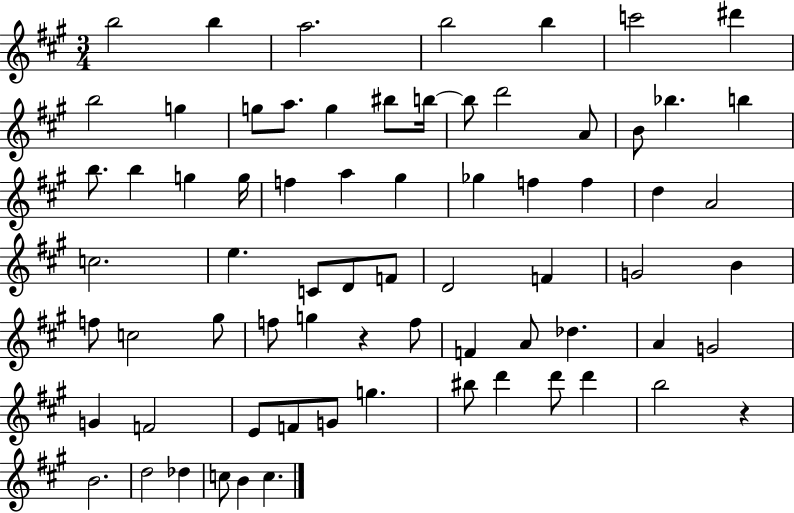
B5/h B5/q A5/h. B5/h B5/q C6/h D#6/q B5/h G5/q G5/e A5/e. G5/q B#5/e B5/s B5/e D6/h A4/e B4/e Bb5/q. B5/q B5/e. B5/q G5/q G5/s F5/q A5/q G#5/q Gb5/q F5/q F5/q D5/q A4/h C5/h. E5/q. C4/e D4/e F4/e D4/h F4/q G4/h B4/q F5/e C5/h G#5/e F5/e G5/q R/q F5/e F4/q A4/e Db5/q. A4/q G4/h G4/q F4/h E4/e F4/e G4/e G5/q. B#5/e D6/q D6/e D6/q B5/h R/q B4/h. D5/h Db5/q C5/e B4/q C5/q.